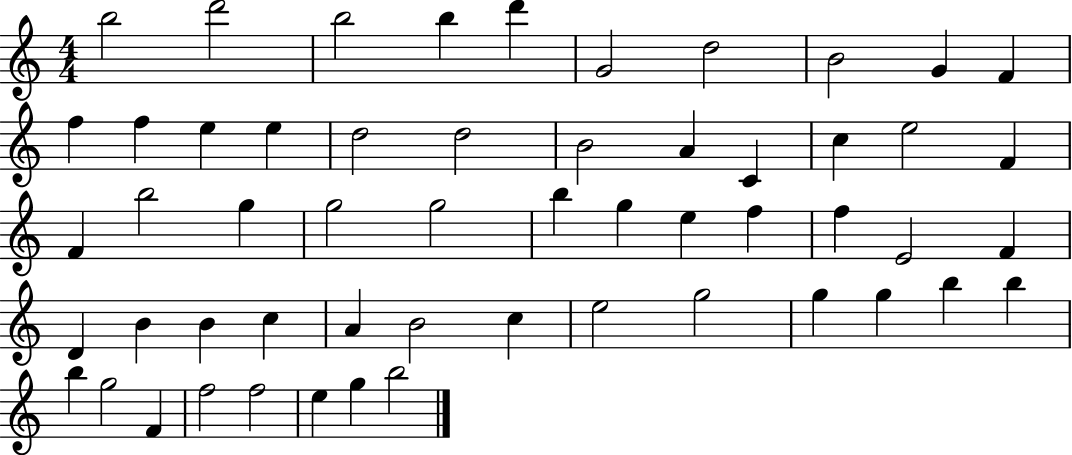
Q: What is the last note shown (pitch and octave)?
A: B5